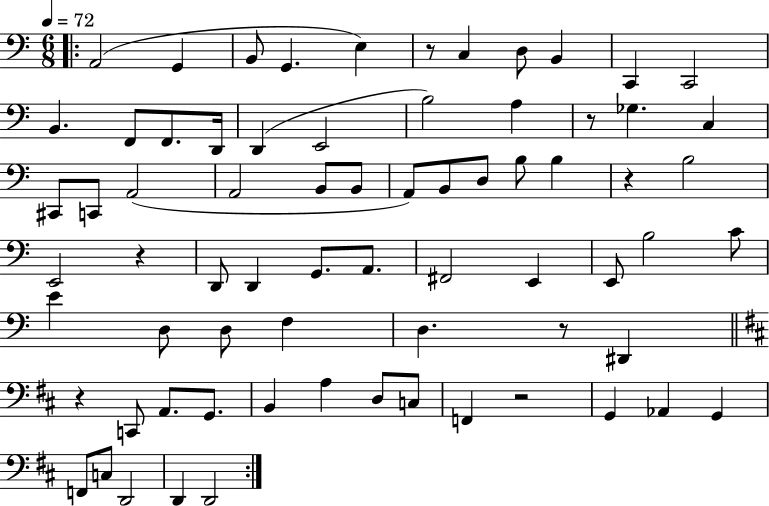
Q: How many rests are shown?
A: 7